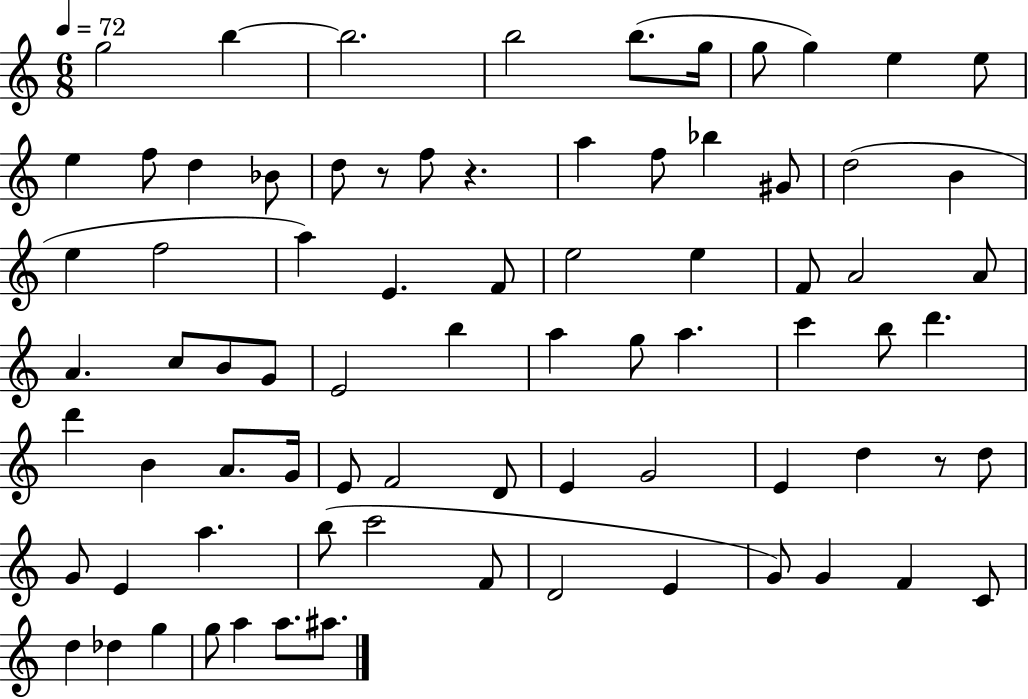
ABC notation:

X:1
T:
M:6/8
L:1/8
Q:1/4=72
K:C
g4 b2- | b6 | b4 (b3/2 g/2 | g g2) e2 e |
e2 f d2 _B | d z f z3 | a2 f _b2 ^G | (d4 B2 |
e2 f4 | a2) E3 F | e4 e2 | F A4 A |
A3 c B G | E4 b2 | a2 g a3 | c'2 b d'3 |
d'2 B2 A3/2 G/2 | E F4 D | E2 G4 | E2 d2 z d |
G E2 a3 | (b c'4 F | D4 E2 | G) G2 F2 C |
d2 _d2 g2 | g a2 a3/2 ^a3/2 |]